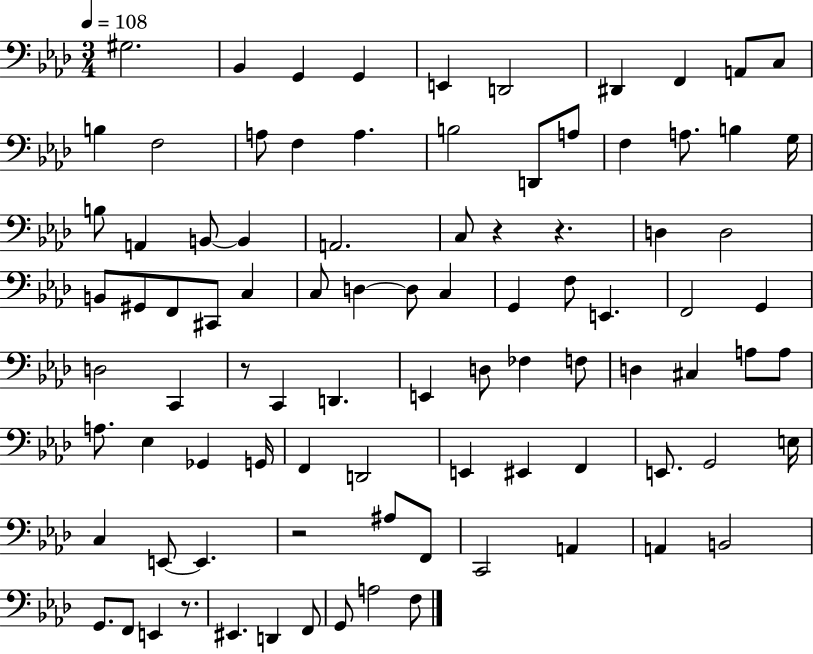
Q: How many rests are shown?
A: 5